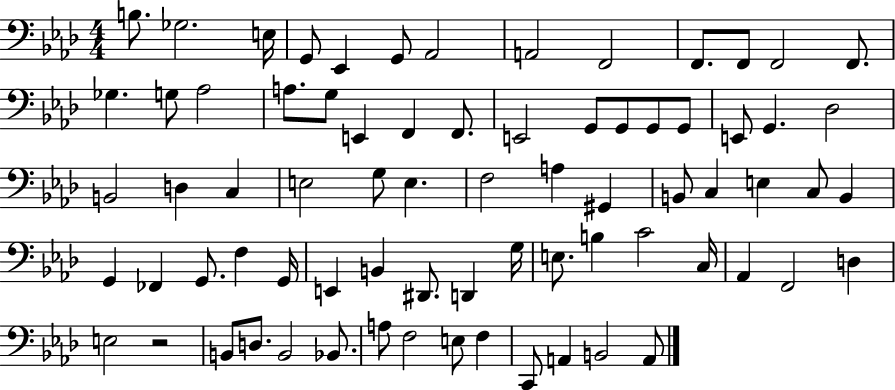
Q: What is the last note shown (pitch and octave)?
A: A2